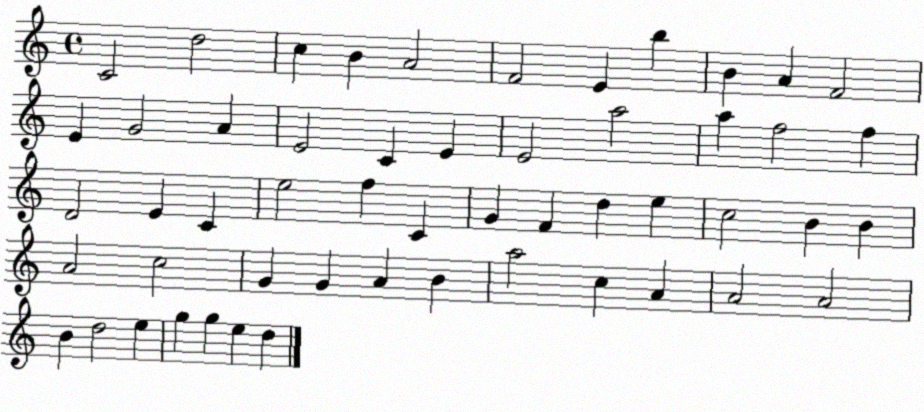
X:1
T:
M:C
L:1/8
K:C
C4 d4 | c2 B2 A4 | F4 E2 b2 | B2 A2 F4 |
E2 G4 A2 | E4 C2 E2 | E4 a4 | a2 f4 f2 |
D4 E2 C2 | e4 f2 C2 | G2 F2 d2 e2 | c4 B2 B2 |
A4 c4 | G2 G2 A2 B2 | a4 c2 A2 | A4 A4 |
B2 d4 e2 | g2 g2 e2 d2 |]